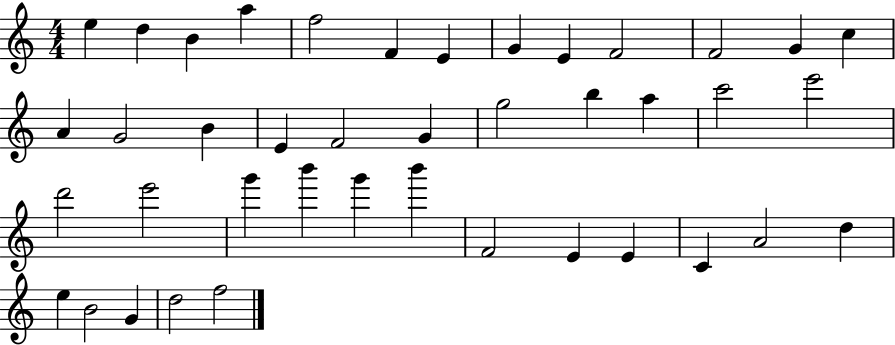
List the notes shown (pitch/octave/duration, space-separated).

E5/q D5/q B4/q A5/q F5/h F4/q E4/q G4/q E4/q F4/h F4/h G4/q C5/q A4/q G4/h B4/q E4/q F4/h G4/q G5/h B5/q A5/q C6/h E6/h D6/h E6/h G6/q B6/q G6/q B6/q F4/h E4/q E4/q C4/q A4/h D5/q E5/q B4/h G4/q D5/h F5/h